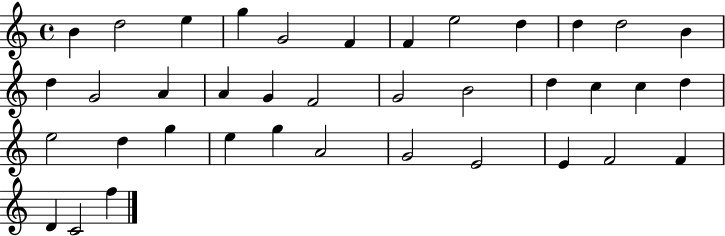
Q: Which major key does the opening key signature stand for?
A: C major